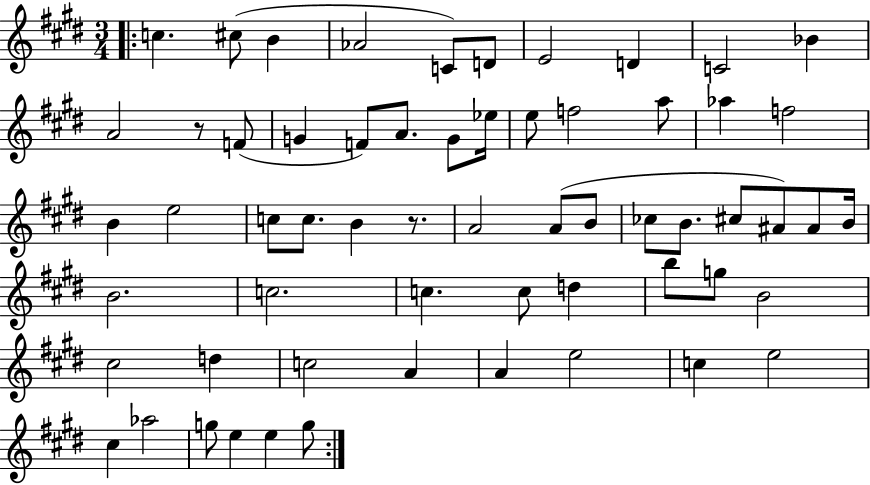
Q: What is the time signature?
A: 3/4